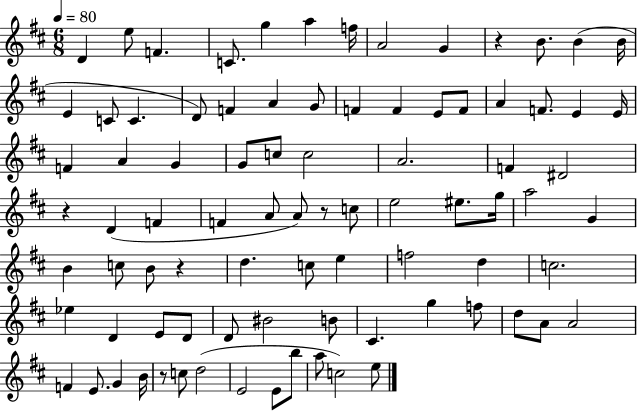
D4/q E5/e F4/q. C4/e. G5/q A5/q F5/s A4/h G4/q R/q B4/e. B4/q B4/s E4/q C4/e C4/q. D4/e F4/q A4/q G4/e F4/q F4/q E4/e F4/e A4/q F4/e. E4/q E4/s F4/q A4/q G4/q G4/e C5/e C5/h A4/h. F4/q D#4/h R/q D4/q F4/q F4/q A4/e A4/e R/e C5/e E5/h E#5/e. G5/s A5/h G4/q B4/q C5/e B4/e R/q D5/q. C5/e E5/q F5/h D5/q C5/h. Eb5/q D4/q E4/e D4/e D4/e B#4/h B4/e C#4/q. G5/q F5/e D5/e A4/e A4/h F4/q E4/e. G4/q B4/s R/e C5/e D5/h E4/h E4/e B5/e A5/e C5/h E5/e